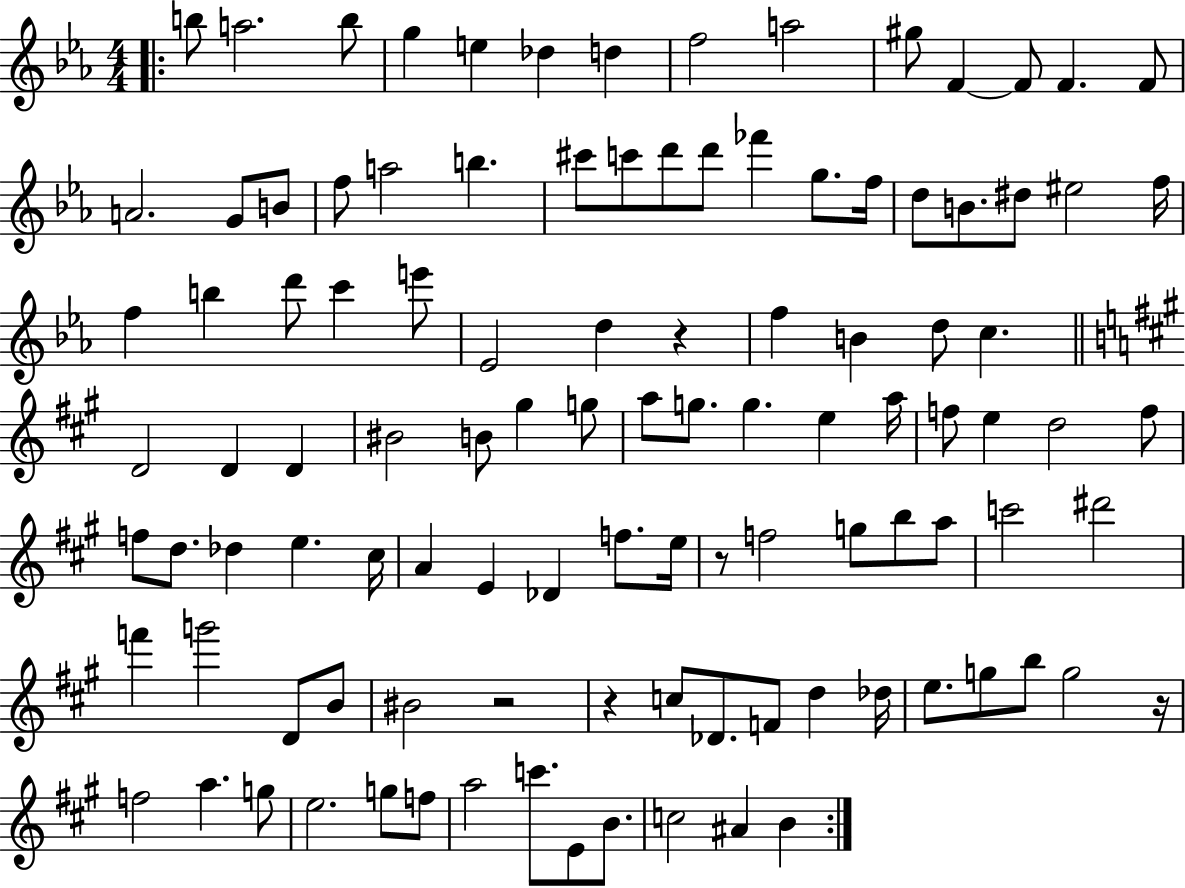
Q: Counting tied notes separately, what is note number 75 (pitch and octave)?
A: D#6